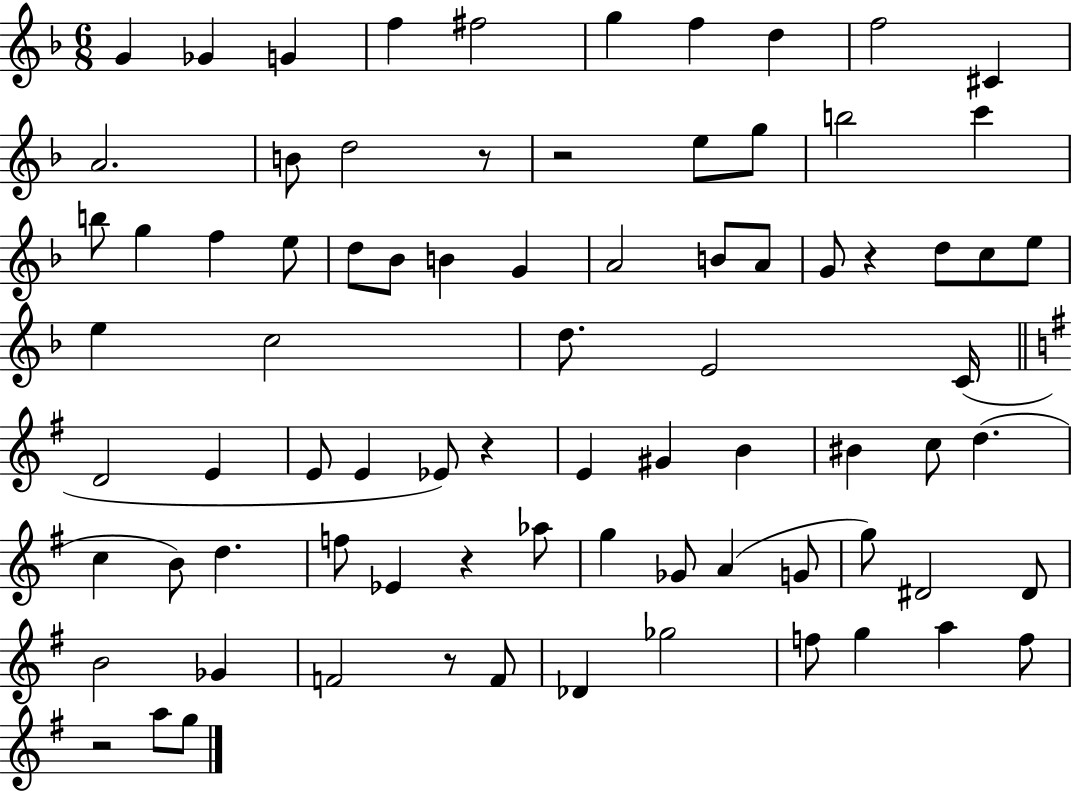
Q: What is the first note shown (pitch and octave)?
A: G4